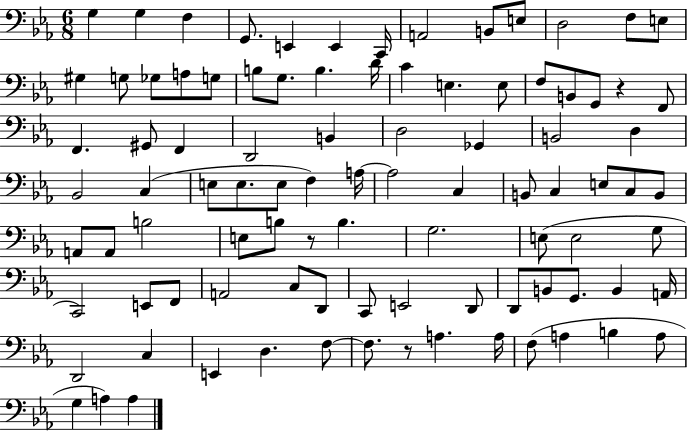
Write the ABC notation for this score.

X:1
T:
M:6/8
L:1/8
K:Eb clef=bass
G,2 G,2 F,2 | G,,3/2 =E,,2 =E,,2 C,,/2 | =A,,4 =B,, =E, | D,4 F, =E, |
^G,2 =G, _G, =A, =G, | =B, G,3/2 =B,3 D/2 | C2 =E,3 =E, | F, =B,, G,, z2 F,, |
F,,3 ^G,, F,,2 | D,,4 =B,,2 | D,4 _G,,2 | =B,,4 D,2 |
B,,4 (C,2 | =E, =E,3/2 =E, F,2) =A,/2- | =A,4 C,2 | =B,, C,2 =E, C, =B,, |
=A,, =A,, =B,4 | =E, =B, z =B,3 | G,6 | (=E, =E,4 G, |
C,,4) =E,, F,, | =A,,4 C, D,, | C,, =E,,4 D,, | D,, =B,, G,,3/2 =B,,2 =A,,/2 |
D,,4 C,2 | =E,,2 D,3 F,- | F,3/2 z =A,3 =A,/2 | (F, =A,2 =B,2 =A, |
G,2 =A,2) =A,2 |]